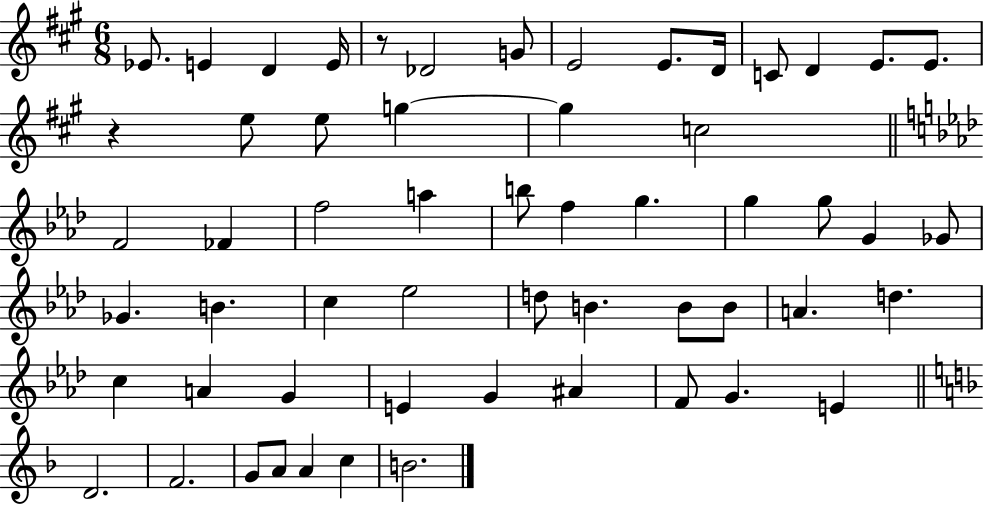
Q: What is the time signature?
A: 6/8